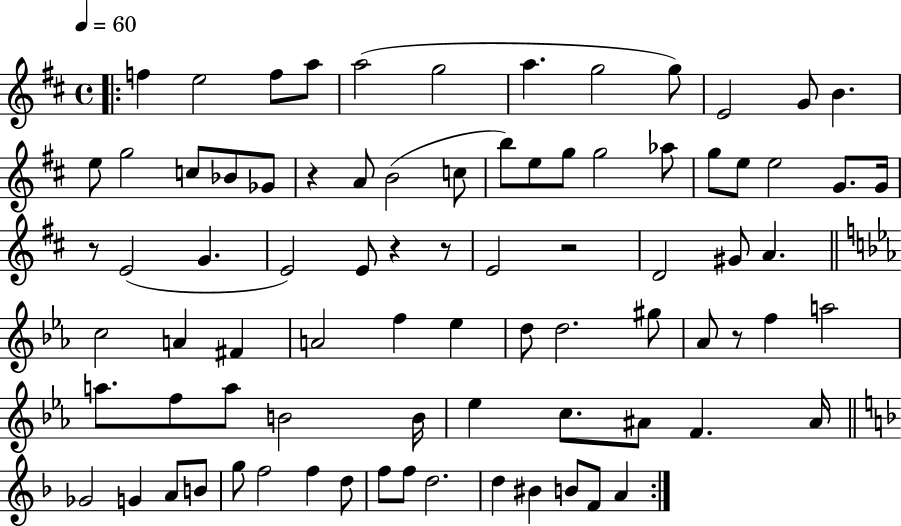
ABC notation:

X:1
T:
M:C
L:1/8
Q:1/4=60
K:D
|: =f2 e4 =f a | (a4 g4 | a3 g4 g) | E4 G B3 |
e g4 =c _B _G | z2 A (B4 =c | b) e g g4 _a | g e e4 G3/2 G/2 |
z (E4 G3 | E4) E z2 z | E4 z4 | D4 ^G A3 ||
K:Cm
c4 =A2 ^F2 | =A4 f2 e2 | d d6 ^g | A z f2 =a4 |
=a3/2 f =a =B4 =B/2 | e2 c3/2 ^A F3 ^A/2 ||
K:F
_G4 =G2 A =B | g f4 f2 d | f f d6 | d2 ^B2 =B F A2 :|